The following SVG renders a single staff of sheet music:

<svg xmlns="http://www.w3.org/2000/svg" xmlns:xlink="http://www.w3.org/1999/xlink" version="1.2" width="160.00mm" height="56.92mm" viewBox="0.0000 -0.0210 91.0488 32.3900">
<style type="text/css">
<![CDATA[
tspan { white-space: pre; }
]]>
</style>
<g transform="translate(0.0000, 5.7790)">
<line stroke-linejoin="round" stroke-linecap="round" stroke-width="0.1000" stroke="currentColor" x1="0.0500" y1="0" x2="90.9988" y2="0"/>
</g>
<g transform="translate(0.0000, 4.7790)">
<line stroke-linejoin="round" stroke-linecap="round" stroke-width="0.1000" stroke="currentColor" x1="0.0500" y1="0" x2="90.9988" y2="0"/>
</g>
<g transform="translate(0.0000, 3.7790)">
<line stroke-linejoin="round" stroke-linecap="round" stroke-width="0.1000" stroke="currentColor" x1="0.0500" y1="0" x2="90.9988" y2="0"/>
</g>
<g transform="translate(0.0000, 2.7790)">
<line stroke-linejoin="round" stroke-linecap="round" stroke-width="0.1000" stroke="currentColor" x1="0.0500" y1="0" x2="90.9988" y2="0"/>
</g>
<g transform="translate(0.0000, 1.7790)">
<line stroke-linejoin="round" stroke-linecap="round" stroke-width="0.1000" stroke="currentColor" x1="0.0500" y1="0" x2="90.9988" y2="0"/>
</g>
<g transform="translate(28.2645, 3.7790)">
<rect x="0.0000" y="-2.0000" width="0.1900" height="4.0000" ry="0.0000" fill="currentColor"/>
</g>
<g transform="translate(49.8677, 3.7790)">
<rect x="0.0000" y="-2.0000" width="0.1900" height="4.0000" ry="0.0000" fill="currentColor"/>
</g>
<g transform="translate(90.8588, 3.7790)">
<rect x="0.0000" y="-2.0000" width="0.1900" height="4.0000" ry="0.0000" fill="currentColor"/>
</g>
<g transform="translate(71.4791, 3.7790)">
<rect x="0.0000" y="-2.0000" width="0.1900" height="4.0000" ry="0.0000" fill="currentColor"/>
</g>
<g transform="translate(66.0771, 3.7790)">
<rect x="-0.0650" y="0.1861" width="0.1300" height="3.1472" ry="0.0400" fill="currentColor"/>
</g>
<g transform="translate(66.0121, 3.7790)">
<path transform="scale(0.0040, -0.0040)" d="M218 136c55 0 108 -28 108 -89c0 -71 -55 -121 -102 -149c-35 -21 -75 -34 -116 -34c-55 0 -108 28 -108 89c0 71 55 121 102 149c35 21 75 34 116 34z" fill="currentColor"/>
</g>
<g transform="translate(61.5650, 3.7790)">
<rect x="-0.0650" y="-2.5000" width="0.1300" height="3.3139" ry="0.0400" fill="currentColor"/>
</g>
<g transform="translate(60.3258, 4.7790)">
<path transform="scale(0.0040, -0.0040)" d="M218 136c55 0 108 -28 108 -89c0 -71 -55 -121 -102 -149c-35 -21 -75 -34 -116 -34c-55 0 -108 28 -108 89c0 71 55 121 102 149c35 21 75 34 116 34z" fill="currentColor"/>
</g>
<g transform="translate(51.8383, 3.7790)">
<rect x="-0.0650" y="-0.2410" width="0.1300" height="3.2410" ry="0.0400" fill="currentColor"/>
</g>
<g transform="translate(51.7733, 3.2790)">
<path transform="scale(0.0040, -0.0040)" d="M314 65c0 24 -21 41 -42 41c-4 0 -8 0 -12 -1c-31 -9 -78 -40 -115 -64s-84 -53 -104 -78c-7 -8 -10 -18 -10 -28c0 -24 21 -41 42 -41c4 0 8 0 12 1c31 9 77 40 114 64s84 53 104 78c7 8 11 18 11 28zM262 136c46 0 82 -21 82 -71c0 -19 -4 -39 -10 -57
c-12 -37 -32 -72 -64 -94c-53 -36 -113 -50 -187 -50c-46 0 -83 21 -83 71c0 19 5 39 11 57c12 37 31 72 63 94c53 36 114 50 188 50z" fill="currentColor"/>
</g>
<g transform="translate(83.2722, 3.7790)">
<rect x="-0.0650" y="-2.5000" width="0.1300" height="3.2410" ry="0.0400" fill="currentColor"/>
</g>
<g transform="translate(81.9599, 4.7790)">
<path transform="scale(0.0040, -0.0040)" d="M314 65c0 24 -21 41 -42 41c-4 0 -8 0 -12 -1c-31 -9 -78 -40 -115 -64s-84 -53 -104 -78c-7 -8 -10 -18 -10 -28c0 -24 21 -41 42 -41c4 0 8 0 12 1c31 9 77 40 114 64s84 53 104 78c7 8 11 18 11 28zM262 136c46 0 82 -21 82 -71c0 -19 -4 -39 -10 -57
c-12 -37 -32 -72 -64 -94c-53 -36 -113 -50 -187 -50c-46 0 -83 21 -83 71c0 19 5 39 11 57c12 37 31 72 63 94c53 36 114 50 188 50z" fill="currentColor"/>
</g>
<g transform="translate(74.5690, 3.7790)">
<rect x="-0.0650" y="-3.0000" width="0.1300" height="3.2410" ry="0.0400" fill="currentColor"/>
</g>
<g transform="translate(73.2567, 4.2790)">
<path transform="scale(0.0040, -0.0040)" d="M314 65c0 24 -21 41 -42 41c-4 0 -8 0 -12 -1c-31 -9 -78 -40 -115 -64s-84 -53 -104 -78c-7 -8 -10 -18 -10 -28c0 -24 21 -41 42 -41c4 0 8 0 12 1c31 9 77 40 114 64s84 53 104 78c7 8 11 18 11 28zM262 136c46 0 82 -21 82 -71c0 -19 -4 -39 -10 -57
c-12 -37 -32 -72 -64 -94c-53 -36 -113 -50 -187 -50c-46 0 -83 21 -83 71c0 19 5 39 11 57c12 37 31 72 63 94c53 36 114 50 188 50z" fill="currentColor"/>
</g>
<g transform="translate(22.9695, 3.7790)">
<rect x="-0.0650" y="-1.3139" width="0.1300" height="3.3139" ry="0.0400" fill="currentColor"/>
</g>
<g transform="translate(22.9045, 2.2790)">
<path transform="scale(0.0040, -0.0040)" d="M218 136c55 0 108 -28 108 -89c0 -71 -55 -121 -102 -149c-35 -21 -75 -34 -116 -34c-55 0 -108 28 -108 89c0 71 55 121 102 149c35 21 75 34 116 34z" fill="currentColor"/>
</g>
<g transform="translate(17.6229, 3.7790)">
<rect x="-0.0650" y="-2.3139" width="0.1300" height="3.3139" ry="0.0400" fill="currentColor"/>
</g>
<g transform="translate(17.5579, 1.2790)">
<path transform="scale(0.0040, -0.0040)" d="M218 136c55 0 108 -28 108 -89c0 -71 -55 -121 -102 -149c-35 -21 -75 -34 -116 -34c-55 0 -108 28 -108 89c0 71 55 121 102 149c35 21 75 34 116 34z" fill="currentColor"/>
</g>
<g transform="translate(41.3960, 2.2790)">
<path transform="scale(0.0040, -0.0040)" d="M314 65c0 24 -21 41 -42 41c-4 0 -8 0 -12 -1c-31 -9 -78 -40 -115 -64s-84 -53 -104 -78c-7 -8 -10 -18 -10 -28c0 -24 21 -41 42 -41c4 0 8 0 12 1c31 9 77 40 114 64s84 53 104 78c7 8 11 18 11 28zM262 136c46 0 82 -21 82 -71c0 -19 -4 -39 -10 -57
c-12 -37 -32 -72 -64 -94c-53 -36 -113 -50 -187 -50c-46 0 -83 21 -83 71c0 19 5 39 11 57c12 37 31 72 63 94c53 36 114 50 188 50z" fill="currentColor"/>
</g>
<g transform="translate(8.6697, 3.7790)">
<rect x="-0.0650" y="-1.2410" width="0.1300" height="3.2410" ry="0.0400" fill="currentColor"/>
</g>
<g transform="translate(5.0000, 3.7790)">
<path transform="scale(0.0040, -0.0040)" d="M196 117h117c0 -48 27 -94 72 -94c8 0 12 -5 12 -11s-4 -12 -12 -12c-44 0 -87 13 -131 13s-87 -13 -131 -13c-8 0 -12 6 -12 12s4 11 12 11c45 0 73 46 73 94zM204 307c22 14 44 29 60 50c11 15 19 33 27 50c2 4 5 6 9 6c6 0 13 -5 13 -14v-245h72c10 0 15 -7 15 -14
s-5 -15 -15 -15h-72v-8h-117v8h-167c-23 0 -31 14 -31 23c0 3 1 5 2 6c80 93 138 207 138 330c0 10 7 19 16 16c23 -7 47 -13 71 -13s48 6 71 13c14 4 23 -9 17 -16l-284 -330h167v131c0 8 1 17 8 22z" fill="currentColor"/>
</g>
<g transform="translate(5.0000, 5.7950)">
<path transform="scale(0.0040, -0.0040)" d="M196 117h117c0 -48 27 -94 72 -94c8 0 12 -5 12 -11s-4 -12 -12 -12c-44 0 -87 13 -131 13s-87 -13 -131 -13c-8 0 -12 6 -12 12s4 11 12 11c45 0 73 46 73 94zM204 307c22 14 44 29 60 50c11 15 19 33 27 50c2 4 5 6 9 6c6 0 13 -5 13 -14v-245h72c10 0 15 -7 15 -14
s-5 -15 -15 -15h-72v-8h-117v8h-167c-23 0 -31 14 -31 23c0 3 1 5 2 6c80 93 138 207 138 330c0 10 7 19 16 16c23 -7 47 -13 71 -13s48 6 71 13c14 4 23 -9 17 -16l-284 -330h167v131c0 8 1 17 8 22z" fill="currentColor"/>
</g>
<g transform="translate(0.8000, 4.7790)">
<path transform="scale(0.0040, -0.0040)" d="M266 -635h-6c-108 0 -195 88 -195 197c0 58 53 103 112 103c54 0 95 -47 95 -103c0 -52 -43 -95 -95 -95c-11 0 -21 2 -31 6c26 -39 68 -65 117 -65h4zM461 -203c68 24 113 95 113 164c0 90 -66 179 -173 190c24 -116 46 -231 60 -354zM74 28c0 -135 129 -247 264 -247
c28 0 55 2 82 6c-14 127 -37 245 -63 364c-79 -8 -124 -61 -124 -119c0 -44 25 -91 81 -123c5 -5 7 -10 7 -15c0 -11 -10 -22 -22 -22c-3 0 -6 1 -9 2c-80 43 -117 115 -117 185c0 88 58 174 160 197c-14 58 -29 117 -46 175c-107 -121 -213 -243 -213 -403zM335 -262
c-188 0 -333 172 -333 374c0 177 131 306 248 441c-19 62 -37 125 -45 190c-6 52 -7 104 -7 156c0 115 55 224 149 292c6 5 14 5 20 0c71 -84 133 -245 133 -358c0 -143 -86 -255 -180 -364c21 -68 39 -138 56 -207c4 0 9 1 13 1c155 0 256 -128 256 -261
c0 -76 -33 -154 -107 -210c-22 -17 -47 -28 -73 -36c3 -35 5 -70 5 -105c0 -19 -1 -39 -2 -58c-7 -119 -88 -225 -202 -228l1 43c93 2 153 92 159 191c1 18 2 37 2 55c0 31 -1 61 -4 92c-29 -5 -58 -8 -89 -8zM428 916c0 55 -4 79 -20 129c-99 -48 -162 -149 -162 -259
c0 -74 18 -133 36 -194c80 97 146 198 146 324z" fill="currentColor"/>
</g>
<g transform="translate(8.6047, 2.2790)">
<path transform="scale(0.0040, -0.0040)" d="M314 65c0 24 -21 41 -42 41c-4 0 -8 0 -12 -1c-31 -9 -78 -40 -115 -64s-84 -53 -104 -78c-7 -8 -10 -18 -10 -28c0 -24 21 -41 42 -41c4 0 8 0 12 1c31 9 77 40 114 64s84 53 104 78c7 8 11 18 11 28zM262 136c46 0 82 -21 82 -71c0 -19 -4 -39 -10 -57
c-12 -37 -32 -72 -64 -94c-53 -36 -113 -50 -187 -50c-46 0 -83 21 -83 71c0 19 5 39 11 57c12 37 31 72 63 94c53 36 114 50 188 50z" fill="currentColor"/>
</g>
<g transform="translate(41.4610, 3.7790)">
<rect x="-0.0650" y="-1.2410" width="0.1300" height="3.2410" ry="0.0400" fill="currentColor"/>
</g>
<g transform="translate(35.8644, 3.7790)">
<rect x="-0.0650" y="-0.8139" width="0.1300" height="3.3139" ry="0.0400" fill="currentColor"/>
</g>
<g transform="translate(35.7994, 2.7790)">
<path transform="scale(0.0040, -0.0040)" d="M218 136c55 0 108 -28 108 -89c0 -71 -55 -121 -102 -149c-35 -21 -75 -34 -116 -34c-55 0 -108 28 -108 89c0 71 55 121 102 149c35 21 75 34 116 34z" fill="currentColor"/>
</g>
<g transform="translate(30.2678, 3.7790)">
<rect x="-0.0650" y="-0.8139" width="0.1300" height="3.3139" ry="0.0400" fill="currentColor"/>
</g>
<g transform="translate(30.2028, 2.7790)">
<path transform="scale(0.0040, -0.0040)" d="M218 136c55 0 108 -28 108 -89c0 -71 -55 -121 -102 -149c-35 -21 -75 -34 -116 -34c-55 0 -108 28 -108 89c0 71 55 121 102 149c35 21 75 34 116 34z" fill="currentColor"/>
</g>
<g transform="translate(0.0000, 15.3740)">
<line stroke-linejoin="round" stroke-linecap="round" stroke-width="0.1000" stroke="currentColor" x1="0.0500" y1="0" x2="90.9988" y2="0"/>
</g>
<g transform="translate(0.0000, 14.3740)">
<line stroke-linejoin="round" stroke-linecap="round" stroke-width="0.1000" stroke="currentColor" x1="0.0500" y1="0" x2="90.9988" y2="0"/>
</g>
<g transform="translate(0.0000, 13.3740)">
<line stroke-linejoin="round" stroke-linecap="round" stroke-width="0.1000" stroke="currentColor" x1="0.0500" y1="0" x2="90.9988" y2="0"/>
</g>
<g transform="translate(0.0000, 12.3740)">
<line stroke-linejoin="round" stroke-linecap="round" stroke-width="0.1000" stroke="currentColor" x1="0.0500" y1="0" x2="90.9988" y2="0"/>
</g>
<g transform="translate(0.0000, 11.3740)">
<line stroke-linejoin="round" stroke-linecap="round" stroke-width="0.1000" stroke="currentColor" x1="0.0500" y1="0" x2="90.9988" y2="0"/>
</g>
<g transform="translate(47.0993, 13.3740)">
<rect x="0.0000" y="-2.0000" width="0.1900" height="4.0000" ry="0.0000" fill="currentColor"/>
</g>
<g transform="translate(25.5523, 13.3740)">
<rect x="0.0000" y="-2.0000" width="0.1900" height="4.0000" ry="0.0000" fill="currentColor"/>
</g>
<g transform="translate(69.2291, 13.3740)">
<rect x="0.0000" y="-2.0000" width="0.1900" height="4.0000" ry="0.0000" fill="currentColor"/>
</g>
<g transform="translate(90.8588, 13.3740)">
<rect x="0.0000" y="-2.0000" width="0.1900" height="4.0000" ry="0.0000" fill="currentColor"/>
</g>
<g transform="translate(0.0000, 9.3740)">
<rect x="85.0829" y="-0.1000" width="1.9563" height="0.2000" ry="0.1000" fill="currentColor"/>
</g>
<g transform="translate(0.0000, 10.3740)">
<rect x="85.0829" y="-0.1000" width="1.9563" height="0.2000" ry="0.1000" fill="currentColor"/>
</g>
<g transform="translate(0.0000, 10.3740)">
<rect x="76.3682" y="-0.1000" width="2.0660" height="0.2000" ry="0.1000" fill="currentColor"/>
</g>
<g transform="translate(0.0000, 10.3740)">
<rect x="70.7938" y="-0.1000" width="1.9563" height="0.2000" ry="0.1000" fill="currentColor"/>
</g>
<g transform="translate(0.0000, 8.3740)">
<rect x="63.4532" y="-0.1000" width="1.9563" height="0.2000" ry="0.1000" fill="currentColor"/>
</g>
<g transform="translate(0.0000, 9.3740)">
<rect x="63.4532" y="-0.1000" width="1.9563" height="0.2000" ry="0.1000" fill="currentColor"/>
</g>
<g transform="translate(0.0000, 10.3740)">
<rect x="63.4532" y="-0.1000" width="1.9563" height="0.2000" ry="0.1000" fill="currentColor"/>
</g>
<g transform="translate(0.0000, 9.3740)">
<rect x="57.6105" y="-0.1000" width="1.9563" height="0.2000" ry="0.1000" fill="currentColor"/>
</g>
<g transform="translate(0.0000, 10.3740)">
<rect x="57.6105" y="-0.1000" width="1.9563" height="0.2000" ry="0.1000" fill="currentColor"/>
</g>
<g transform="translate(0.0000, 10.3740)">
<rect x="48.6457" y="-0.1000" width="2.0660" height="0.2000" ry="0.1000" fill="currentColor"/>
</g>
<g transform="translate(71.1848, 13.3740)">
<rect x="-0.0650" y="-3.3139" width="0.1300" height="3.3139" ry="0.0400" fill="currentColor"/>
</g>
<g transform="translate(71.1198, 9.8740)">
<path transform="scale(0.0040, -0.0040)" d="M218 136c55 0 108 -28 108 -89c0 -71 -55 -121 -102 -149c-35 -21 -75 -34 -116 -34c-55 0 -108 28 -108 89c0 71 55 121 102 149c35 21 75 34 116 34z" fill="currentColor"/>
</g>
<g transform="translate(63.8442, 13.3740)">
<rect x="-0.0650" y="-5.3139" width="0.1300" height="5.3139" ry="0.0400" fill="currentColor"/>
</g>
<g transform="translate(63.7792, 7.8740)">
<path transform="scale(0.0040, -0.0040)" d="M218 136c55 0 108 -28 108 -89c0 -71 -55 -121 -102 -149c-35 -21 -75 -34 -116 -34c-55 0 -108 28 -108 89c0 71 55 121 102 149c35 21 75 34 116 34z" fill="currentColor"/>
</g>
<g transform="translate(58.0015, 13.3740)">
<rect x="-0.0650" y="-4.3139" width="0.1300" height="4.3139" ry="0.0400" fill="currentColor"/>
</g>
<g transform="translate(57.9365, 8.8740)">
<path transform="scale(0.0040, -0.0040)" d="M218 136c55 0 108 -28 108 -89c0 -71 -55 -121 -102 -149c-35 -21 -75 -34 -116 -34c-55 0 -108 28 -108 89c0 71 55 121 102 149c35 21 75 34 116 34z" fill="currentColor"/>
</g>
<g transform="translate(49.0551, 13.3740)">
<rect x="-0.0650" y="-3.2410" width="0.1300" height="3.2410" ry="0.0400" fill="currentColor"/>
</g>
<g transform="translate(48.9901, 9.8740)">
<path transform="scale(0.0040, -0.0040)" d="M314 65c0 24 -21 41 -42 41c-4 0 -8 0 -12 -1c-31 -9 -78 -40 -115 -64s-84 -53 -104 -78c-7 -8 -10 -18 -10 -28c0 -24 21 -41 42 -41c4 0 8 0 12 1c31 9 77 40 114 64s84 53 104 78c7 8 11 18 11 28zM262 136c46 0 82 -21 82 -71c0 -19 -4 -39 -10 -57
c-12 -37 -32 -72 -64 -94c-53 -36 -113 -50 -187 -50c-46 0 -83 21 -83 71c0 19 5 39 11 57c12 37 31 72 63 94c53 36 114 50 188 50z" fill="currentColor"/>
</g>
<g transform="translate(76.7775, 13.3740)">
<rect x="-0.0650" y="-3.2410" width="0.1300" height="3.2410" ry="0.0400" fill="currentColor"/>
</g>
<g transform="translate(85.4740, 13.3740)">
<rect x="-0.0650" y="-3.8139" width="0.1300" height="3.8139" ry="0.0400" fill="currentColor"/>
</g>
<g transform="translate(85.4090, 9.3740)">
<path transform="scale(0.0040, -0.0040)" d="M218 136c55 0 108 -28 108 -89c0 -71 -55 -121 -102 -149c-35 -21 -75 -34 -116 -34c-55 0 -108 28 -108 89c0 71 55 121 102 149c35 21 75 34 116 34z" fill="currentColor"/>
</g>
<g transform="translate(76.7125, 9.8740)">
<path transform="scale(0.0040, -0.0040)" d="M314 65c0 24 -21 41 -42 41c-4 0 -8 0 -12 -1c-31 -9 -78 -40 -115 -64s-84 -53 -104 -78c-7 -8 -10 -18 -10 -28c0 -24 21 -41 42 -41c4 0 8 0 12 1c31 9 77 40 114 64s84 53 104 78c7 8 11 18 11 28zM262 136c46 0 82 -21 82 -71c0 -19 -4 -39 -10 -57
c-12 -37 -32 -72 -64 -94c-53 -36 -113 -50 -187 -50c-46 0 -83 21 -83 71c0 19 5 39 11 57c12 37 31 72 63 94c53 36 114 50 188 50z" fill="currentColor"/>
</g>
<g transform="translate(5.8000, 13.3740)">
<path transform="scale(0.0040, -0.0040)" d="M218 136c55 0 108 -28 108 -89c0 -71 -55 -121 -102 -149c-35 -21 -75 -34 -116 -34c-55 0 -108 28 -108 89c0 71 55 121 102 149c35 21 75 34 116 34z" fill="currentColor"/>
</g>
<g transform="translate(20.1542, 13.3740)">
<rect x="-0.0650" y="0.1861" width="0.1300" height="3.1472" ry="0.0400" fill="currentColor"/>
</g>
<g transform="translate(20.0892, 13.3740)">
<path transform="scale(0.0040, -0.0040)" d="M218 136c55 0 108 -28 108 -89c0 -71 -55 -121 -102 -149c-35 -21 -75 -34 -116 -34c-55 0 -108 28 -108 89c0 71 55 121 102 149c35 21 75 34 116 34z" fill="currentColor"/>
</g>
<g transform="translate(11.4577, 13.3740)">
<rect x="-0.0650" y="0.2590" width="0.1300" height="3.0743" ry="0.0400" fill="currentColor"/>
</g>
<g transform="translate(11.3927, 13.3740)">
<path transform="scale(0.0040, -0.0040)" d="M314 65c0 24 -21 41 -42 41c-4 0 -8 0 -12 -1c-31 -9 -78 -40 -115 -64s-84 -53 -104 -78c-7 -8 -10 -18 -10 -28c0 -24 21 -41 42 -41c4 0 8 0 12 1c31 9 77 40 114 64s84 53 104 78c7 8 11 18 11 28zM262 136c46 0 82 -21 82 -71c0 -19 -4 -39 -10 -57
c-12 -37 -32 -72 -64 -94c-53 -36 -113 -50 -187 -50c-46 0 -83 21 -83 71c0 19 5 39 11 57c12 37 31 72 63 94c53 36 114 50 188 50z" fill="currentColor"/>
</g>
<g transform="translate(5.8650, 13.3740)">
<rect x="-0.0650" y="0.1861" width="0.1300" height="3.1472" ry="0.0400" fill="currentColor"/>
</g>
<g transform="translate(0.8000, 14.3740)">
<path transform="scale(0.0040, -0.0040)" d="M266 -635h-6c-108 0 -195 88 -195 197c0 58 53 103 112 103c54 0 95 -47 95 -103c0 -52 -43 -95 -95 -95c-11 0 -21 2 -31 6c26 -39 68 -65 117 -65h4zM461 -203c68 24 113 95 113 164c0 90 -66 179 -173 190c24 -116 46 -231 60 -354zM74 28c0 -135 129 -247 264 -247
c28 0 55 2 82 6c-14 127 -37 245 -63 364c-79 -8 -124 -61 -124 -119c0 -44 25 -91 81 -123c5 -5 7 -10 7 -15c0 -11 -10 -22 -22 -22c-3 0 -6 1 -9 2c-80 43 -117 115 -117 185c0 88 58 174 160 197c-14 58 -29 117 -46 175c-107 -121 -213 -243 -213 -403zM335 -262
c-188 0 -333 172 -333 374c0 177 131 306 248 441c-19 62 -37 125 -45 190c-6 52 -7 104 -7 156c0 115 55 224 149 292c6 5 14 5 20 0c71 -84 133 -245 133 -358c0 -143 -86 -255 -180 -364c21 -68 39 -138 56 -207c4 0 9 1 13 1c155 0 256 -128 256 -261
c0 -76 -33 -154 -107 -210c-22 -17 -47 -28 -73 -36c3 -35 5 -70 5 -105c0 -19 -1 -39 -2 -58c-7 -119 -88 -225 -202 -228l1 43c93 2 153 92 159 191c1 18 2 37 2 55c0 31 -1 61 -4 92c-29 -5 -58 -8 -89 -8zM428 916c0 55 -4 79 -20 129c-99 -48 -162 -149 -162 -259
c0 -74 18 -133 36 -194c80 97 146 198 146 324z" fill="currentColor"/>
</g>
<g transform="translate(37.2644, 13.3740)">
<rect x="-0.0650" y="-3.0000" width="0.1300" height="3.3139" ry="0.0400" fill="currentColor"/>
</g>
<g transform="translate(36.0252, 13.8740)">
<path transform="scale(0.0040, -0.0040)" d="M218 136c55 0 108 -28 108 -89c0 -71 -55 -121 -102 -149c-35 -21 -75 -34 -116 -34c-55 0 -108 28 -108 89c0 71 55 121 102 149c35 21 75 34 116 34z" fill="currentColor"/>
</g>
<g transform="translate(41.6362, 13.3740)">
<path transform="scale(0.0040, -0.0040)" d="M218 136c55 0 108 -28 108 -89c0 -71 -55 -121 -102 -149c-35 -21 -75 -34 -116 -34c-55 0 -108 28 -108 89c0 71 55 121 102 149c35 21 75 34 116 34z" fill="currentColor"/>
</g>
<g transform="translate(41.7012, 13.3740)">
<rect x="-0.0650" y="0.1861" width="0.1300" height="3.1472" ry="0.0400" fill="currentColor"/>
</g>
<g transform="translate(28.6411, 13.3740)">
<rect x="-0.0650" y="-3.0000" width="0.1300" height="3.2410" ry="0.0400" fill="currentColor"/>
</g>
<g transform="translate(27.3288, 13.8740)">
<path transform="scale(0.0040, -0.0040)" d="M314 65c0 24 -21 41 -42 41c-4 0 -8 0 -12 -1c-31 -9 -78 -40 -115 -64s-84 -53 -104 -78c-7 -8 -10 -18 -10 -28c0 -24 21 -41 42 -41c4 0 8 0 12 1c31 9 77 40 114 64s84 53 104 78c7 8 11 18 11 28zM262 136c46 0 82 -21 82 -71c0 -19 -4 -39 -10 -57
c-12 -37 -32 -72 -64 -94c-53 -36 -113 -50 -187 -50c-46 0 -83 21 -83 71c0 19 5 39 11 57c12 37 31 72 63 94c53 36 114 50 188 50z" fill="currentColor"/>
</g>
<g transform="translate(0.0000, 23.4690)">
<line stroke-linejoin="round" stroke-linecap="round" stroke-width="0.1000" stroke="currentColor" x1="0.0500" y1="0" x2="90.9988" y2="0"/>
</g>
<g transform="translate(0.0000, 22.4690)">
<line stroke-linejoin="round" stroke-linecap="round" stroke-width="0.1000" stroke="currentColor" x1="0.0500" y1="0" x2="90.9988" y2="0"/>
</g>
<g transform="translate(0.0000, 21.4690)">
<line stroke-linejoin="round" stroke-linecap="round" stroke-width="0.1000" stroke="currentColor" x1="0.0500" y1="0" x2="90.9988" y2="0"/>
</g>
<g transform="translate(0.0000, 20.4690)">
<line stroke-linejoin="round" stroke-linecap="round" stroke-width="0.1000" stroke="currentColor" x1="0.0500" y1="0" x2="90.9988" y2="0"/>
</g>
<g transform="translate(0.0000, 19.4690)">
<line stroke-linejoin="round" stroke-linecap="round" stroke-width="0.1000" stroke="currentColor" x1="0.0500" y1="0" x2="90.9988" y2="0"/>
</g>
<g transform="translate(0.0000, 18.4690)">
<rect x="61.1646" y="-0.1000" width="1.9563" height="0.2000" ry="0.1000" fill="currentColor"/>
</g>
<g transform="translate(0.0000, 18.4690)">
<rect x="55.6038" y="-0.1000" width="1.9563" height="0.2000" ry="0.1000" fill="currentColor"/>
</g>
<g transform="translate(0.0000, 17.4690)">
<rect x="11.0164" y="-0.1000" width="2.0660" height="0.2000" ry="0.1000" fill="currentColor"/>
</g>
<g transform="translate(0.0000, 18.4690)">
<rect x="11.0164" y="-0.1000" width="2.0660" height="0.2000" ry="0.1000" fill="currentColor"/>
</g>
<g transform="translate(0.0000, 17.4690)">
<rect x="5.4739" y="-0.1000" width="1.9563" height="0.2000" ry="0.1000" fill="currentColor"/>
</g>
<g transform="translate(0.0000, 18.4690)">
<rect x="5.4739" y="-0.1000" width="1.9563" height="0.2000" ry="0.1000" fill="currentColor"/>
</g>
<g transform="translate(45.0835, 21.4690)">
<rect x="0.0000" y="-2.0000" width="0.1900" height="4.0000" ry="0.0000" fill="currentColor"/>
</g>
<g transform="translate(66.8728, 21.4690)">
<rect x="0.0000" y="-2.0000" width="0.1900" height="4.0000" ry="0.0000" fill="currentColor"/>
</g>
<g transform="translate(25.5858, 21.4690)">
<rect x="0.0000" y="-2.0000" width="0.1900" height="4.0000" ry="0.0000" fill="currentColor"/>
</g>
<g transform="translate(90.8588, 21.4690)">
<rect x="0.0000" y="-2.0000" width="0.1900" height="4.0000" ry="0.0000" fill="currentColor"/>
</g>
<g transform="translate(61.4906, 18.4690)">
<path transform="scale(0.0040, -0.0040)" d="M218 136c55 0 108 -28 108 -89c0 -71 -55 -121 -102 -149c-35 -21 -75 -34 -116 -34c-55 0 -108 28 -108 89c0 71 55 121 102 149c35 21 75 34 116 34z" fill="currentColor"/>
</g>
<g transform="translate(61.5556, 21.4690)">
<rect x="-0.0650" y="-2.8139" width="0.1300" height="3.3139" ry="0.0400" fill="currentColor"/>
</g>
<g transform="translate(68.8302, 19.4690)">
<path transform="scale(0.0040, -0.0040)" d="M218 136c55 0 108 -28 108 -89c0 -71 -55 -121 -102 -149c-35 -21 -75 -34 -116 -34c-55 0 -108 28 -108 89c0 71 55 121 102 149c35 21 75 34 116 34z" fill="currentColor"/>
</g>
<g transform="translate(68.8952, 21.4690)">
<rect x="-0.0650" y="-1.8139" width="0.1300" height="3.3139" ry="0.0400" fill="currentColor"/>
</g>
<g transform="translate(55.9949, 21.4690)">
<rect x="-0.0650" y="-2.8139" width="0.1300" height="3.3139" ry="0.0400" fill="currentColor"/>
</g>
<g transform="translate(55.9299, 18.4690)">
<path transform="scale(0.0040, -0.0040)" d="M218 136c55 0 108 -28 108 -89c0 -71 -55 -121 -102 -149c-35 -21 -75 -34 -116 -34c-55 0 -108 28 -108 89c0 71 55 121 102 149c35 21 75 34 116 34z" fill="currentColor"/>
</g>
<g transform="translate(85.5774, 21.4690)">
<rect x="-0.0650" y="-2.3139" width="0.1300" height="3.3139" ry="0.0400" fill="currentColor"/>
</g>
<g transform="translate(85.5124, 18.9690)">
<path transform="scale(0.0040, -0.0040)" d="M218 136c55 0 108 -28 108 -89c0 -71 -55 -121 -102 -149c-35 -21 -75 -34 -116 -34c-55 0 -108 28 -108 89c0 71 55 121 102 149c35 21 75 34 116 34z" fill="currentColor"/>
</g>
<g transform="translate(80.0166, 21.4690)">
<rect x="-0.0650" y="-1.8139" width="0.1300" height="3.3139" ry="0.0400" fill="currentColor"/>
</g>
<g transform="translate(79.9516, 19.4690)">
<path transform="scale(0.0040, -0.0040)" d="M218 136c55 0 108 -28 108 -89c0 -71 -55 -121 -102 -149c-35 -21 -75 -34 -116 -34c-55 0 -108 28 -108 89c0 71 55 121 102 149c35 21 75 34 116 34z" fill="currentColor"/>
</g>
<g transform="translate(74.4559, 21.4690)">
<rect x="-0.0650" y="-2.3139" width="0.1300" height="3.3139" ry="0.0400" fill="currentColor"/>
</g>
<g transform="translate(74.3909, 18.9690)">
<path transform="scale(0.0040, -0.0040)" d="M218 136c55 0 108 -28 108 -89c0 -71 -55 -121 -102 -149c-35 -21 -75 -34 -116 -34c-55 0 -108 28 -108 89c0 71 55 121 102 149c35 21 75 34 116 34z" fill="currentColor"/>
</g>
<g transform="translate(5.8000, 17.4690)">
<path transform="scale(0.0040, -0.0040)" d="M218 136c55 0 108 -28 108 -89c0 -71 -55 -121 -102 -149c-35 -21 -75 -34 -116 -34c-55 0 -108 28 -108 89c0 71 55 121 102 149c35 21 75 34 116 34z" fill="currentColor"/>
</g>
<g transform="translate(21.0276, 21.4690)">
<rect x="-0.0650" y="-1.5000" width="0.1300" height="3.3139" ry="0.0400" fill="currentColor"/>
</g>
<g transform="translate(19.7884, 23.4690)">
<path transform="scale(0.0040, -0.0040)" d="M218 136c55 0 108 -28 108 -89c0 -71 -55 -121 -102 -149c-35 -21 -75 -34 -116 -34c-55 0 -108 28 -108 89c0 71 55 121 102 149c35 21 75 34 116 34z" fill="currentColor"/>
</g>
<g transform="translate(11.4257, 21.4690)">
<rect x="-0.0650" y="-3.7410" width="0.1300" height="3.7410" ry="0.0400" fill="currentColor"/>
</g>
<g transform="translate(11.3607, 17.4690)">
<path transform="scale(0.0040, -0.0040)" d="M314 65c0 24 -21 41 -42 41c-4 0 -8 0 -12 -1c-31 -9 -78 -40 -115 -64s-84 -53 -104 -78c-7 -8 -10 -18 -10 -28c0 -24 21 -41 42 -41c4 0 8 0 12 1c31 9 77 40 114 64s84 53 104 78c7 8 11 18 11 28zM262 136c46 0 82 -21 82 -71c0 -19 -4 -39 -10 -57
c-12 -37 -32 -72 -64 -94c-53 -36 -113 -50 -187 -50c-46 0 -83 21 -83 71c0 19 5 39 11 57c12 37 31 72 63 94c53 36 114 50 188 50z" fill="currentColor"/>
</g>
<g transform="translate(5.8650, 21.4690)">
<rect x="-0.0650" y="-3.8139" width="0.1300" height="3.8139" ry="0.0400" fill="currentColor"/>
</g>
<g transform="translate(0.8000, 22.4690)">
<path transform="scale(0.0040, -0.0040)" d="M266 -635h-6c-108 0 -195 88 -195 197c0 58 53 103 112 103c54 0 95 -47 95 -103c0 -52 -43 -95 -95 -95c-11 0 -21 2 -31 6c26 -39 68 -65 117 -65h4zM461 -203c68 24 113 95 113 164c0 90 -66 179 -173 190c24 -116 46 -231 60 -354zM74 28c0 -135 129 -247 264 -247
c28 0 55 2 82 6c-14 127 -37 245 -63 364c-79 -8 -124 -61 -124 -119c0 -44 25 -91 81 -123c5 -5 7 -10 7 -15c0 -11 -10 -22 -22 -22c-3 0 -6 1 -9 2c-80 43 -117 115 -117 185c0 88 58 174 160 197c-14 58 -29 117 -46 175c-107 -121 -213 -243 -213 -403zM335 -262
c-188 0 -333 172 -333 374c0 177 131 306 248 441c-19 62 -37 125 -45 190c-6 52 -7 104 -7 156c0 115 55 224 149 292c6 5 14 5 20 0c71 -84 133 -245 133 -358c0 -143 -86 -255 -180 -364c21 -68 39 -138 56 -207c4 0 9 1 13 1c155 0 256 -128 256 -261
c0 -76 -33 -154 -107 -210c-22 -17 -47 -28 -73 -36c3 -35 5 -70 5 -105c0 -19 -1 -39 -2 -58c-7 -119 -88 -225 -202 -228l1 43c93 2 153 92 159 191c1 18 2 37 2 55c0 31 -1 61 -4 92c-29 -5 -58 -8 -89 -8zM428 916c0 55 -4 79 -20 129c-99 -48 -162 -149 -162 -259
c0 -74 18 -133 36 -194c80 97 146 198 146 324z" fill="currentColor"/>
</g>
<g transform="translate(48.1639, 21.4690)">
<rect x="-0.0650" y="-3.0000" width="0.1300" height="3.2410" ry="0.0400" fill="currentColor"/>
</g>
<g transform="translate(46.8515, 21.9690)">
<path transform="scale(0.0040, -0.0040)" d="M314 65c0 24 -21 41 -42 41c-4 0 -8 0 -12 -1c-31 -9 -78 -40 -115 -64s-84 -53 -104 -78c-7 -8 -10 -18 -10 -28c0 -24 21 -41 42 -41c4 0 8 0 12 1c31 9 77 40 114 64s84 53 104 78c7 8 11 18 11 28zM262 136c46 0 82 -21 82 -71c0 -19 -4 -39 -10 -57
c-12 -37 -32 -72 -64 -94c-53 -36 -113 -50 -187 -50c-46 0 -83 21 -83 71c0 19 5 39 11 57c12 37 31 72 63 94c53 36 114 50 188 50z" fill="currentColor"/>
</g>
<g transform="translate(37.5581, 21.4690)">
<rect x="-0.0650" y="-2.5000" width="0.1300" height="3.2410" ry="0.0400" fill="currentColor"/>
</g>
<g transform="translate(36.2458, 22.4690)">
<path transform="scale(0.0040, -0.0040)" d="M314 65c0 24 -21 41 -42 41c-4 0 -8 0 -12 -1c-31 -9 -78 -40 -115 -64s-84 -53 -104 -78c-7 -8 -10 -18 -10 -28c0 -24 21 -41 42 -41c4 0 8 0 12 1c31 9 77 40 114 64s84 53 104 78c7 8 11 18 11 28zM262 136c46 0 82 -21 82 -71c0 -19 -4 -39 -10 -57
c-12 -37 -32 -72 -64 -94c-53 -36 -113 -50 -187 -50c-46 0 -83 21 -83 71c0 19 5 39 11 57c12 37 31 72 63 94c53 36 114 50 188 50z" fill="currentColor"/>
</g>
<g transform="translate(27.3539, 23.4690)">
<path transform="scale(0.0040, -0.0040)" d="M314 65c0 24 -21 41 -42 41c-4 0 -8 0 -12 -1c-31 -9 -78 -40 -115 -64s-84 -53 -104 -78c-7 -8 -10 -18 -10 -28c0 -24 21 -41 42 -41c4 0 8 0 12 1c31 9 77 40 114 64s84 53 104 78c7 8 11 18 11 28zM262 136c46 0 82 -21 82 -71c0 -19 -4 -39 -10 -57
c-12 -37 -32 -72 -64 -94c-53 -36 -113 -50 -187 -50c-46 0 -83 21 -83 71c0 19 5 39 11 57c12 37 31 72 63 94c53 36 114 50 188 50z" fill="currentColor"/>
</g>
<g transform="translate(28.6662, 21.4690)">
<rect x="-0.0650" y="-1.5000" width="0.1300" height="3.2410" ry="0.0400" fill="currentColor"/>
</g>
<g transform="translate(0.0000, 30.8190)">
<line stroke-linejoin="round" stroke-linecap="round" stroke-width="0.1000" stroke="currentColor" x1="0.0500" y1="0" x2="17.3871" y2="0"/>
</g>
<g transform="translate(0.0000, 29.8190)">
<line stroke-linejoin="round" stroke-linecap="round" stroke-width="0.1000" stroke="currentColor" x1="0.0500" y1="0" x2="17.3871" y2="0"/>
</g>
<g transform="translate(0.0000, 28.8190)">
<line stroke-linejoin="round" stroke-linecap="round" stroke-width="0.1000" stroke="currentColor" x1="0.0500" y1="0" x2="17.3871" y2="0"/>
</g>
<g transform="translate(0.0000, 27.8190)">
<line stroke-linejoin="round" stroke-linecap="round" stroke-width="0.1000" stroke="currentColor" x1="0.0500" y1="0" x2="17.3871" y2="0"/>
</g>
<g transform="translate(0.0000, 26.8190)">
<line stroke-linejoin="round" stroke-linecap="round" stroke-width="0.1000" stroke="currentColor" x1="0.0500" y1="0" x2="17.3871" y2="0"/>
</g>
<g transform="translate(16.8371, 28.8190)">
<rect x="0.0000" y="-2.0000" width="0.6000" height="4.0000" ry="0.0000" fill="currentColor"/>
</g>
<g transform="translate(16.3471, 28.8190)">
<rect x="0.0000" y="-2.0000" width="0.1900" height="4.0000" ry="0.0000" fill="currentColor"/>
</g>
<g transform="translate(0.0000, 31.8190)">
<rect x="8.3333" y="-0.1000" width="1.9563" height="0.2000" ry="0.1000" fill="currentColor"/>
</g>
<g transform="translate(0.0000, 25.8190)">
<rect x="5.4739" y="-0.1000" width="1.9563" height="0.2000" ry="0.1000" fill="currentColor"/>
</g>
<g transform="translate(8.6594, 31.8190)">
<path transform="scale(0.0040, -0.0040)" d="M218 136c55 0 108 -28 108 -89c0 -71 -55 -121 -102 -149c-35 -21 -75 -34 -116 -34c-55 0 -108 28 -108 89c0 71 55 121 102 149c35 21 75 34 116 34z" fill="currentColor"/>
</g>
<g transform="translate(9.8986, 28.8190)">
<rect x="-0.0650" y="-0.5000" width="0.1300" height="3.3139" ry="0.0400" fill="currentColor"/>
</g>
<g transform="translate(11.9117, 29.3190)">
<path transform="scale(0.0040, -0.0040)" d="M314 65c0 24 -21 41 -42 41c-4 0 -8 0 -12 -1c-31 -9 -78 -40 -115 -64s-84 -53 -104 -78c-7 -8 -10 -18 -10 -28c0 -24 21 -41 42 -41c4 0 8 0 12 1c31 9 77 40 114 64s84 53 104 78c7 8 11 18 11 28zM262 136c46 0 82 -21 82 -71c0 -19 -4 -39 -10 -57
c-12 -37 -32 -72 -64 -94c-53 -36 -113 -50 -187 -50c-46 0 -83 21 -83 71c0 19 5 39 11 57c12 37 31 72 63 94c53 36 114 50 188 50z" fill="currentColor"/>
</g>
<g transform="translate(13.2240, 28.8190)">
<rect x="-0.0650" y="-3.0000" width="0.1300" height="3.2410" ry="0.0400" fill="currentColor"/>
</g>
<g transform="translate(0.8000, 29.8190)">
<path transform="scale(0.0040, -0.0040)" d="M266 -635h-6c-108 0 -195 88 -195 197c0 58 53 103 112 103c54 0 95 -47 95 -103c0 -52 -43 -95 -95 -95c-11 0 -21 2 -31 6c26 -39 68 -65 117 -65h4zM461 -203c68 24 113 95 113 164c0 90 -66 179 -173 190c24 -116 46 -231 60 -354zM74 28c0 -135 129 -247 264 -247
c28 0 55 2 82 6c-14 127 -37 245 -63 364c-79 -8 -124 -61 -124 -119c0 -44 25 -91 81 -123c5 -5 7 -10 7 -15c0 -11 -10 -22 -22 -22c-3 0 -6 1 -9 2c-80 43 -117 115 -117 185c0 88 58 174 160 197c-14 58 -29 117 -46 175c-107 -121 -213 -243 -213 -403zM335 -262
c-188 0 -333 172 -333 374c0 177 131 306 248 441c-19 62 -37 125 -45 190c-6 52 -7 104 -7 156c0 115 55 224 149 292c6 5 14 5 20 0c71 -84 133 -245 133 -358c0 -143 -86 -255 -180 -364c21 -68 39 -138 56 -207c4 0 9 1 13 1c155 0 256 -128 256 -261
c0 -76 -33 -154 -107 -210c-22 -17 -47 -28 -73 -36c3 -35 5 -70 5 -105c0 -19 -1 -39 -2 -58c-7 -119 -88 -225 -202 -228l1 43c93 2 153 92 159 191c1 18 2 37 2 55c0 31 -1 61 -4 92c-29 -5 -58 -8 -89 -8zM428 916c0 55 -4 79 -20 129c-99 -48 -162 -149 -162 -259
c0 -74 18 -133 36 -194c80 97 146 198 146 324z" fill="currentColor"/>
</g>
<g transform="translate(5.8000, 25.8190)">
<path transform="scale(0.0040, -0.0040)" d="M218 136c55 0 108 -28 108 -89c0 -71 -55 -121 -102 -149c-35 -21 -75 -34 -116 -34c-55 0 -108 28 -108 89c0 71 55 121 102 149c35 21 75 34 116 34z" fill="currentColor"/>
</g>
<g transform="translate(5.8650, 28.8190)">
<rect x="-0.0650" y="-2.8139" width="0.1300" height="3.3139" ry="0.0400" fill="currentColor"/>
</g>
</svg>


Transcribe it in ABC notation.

X:1
T:
M:4/4
L:1/8
K:C
e4 g2 e2 | d2 d2 e4 | c4 G2 B2 | A4 G4 |
B2 B4 B2 | A4 A2 B2 | b4 d'2 f'2 | b2 b4 c'2 |
c'2 c'4 E2 | E4 G4 | A4 a2 a2 | f2 g2 f2 g2 |
a2 C2 A4 |]